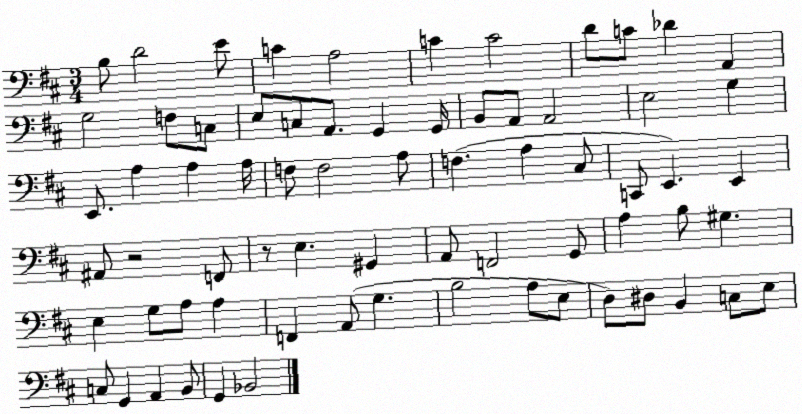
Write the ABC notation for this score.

X:1
T:
M:3/4
L:1/8
K:D clef=bass
B, D4 E | =C2 A,4 | =C2 =C4 | D =C _D2 A,,2 |
G,4 =F, =C, | E, =C, A,,3/2 G,,2 G,,/2 | B,, A,, A,,4 | E,4 G,2 |
E,,3/2 A,2 A,2 A,/2 | =F, =F,4 A, | (=F,3 A,2 C, | =C,, E,,3) E,,2 |
^A,, z4 =F,, | z E,3 ^G,,2 | A,, =F,,4 G,, | A,2 B, ^G,3 |
E,2 G, A, A,2 | =F,,2 (A,, G,3 | B,4 A, E, | D,) ^D, B,,2 =C, E, |
=C, G,,2 A,,2 B,, | G,,2 _B,,4 |]